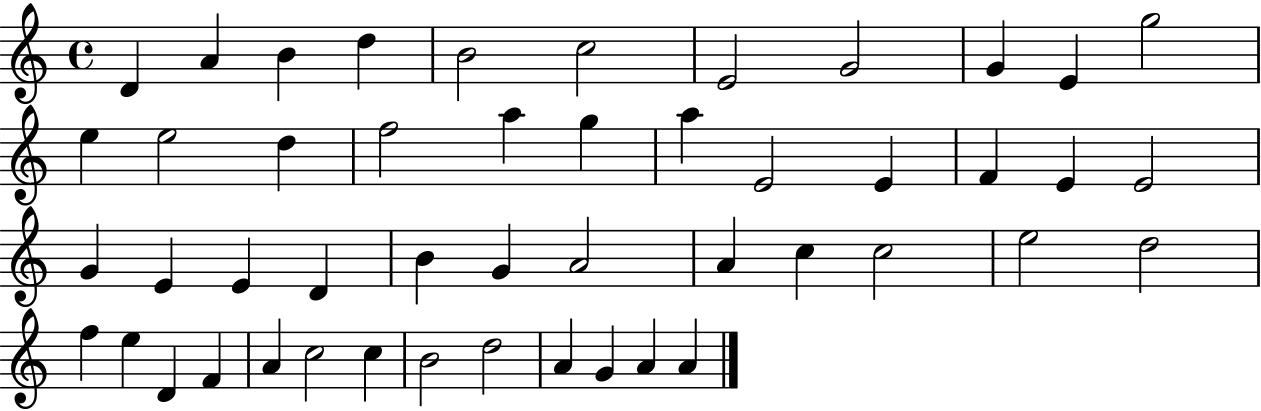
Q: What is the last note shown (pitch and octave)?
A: A4